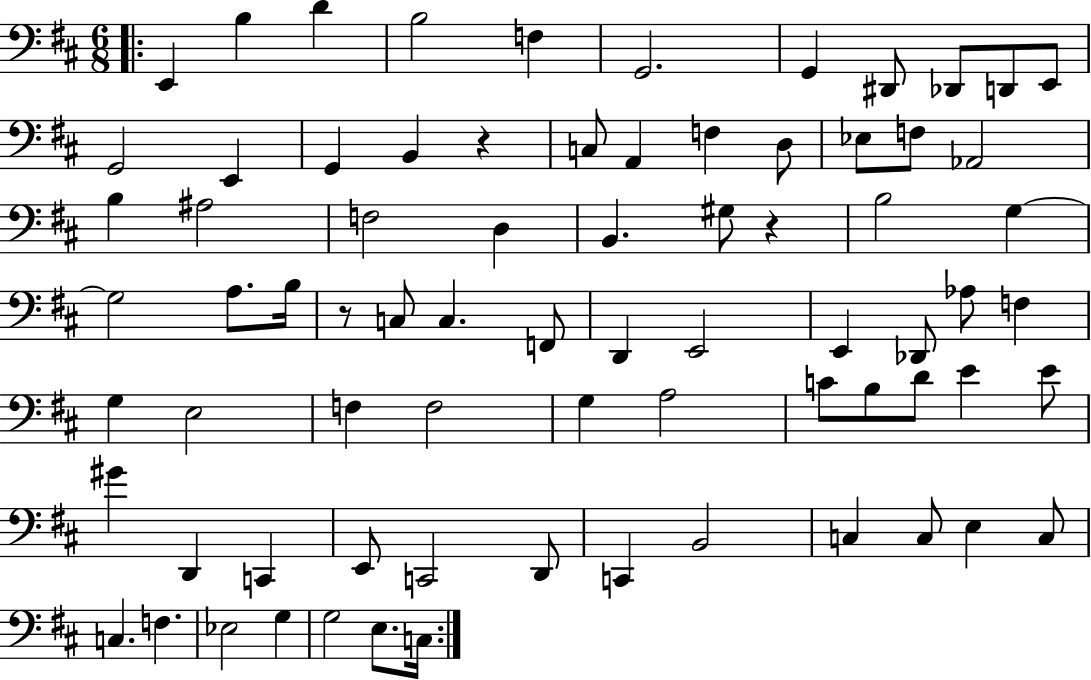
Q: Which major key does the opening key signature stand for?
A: D major